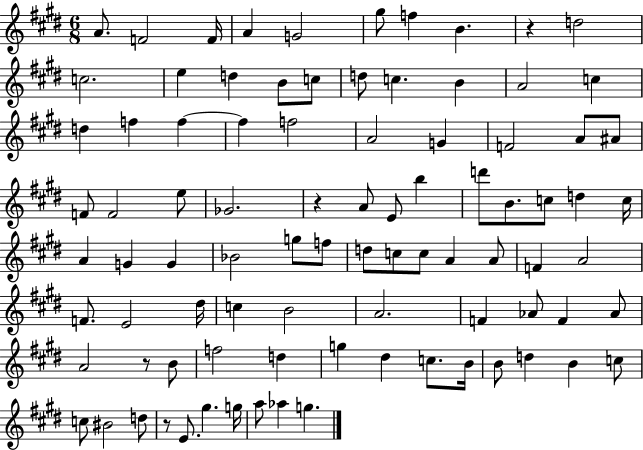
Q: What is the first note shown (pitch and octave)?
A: A4